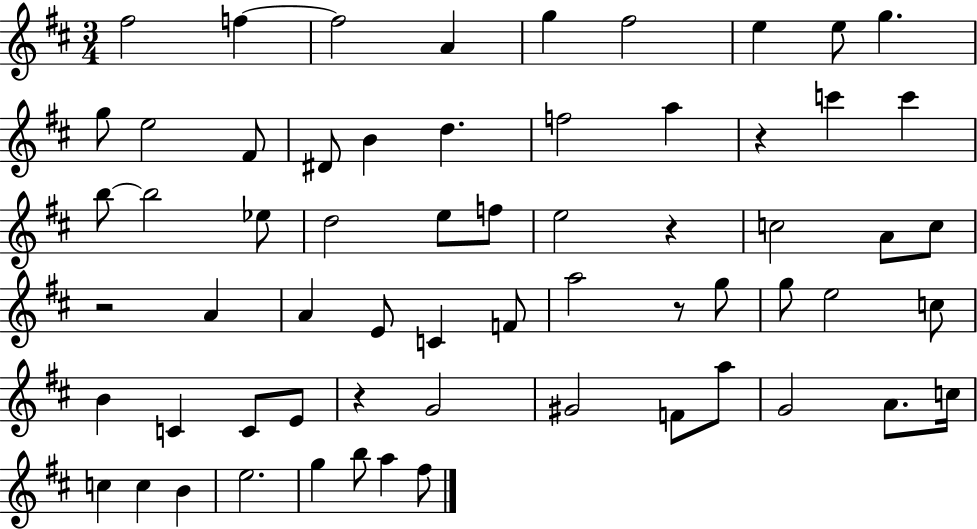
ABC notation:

X:1
T:
M:3/4
L:1/8
K:D
f4 =f2- | =f4 A2 | g2 f4 | e2 e g3 |
g e4 F | ^D B2 =d3 | =f4 a2 | z2 =c'2 =c'2 |
b- b4 _e | d4 e =f | e4 z2 | =c4 A =c |
z4 A2 | A2 E =C2 =F | a4 z g | g e4 =c |
B2 =C2 =C E | z2 G4 | ^G4 =F a | G4 A3/2 =c/2 |
=c2 =c2 B2 | e6 | g2 b a2 f |]